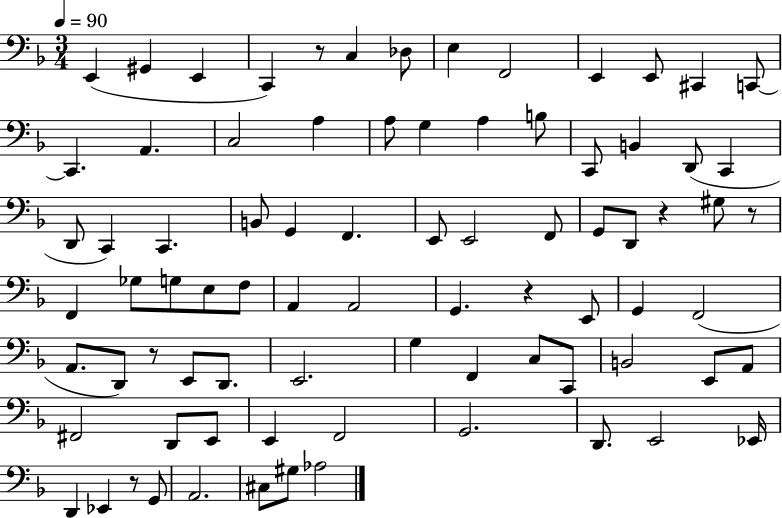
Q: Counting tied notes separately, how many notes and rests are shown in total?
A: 81